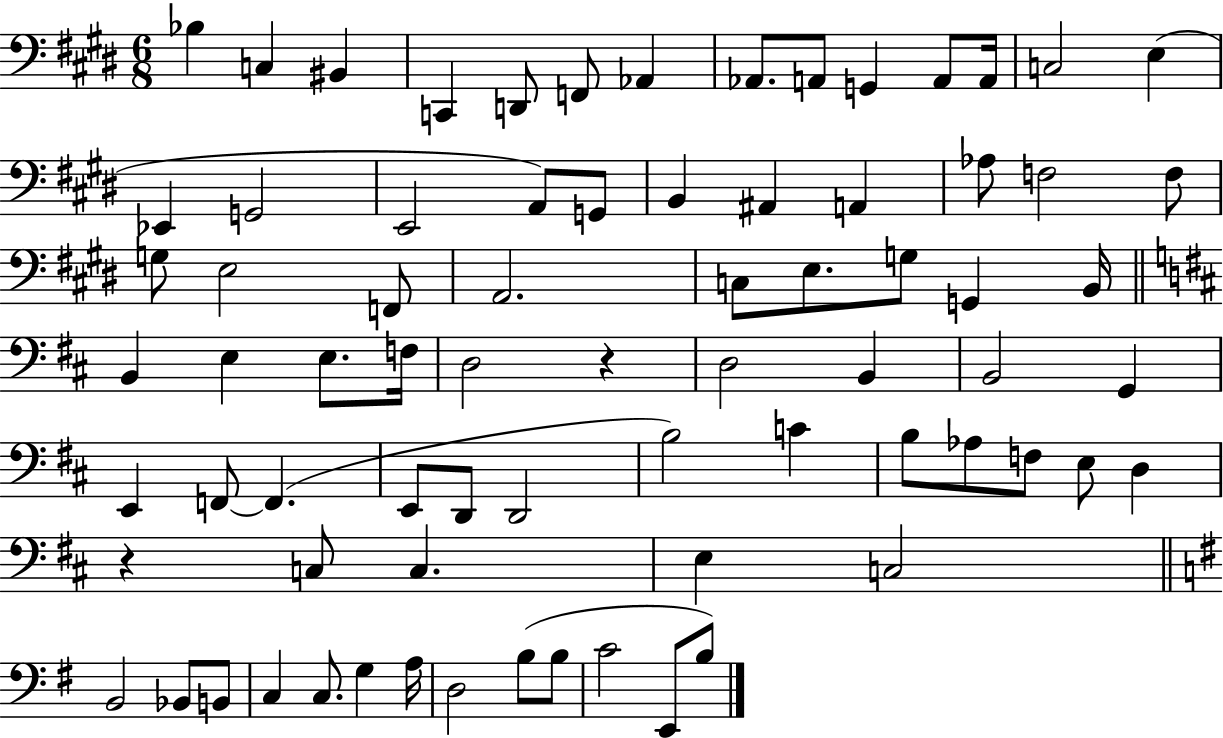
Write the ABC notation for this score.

X:1
T:
M:6/8
L:1/8
K:E clef=bass
_B,2 =C,2 ^B,,2 | =C,,2 =D,, =F,, _A,,2 | _A,,3/2 =A,, =G,,2 =A,, =A,,/2 | =C,4 (E,2 |
_E,,2 =G,,4 | E,,4 A,,) =G,, | B,,2 ^A,,2 =A,,2 | _A, =F,4 =F, |
=G, E,4 =F,, | A,,6 | =C, E,3/2 =G, =G,,2 B,,/2 ||
K:D clef=bass
B,,2 E,2 E,3/2 =F,/2 | D,4 z2 | D,4 B,,2 | B,,4 G,,2 |
E,,2 =F,,- (=F,,3 | E,, D,, D,,4 | B,4) =C2 | B, _A, =F, E, D,2 |
z2 =C, =C,3 | E,2 =C,4 ||
K:Em clef=bass
B,,4 _B,, =B,, | C,2 C,3/2 G,2 A,/2 | D,4 (B, B, | C4 E,, B,) |]